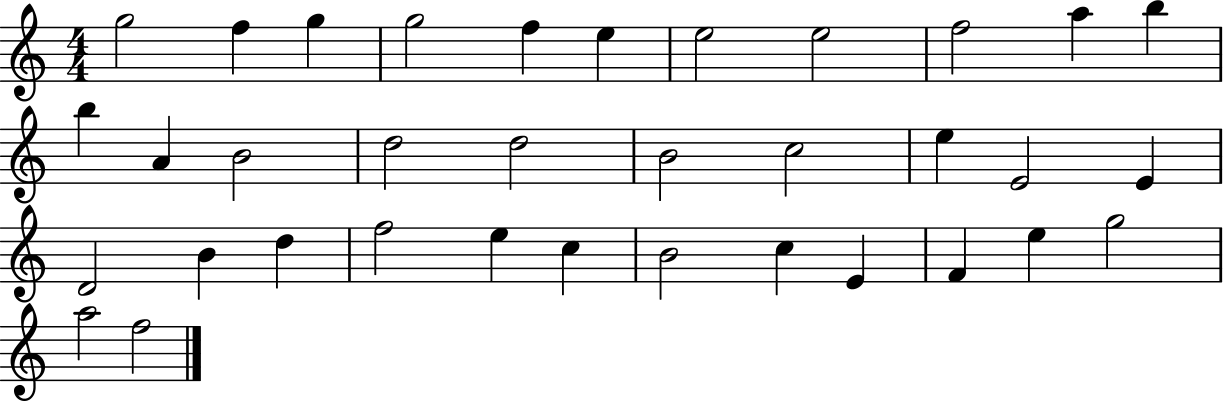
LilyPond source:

{
  \clef treble
  \numericTimeSignature
  \time 4/4
  \key c \major
  g''2 f''4 g''4 | g''2 f''4 e''4 | e''2 e''2 | f''2 a''4 b''4 | \break b''4 a'4 b'2 | d''2 d''2 | b'2 c''2 | e''4 e'2 e'4 | \break d'2 b'4 d''4 | f''2 e''4 c''4 | b'2 c''4 e'4 | f'4 e''4 g''2 | \break a''2 f''2 | \bar "|."
}